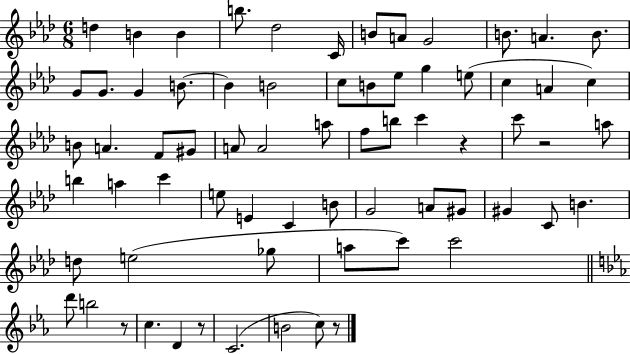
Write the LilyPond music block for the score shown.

{
  \clef treble
  \numericTimeSignature
  \time 6/8
  \key aes \major
  d''4 b'4 b'4 | b''8. des''2 c'16 | b'8 a'8 g'2 | b'8. a'4. b'8. | \break g'8 g'8. g'4 b'8.~ | b'4 b'2 | c''8 b'8 ees''8 g''4 e''8( | c''4 a'4 c''4) | \break b'8 a'4. f'8 gis'8 | a'8 a'2 a''8 | f''8 b''8 c'''4 r4 | c'''8 r2 a''8 | \break b''4 a''4 c'''4 | e''8 e'4 c'4 b'8 | g'2 a'8 gis'8 | gis'4 c'8 b'4. | \break d''8 e''2( ges''8 | a''8 c'''8) c'''2 | \bar "||" \break \key ees \major d'''8 b''2 r8 | c''4. d'4 r8 | c'2.( | b'2 c''8) r8 | \break \bar "|."
}